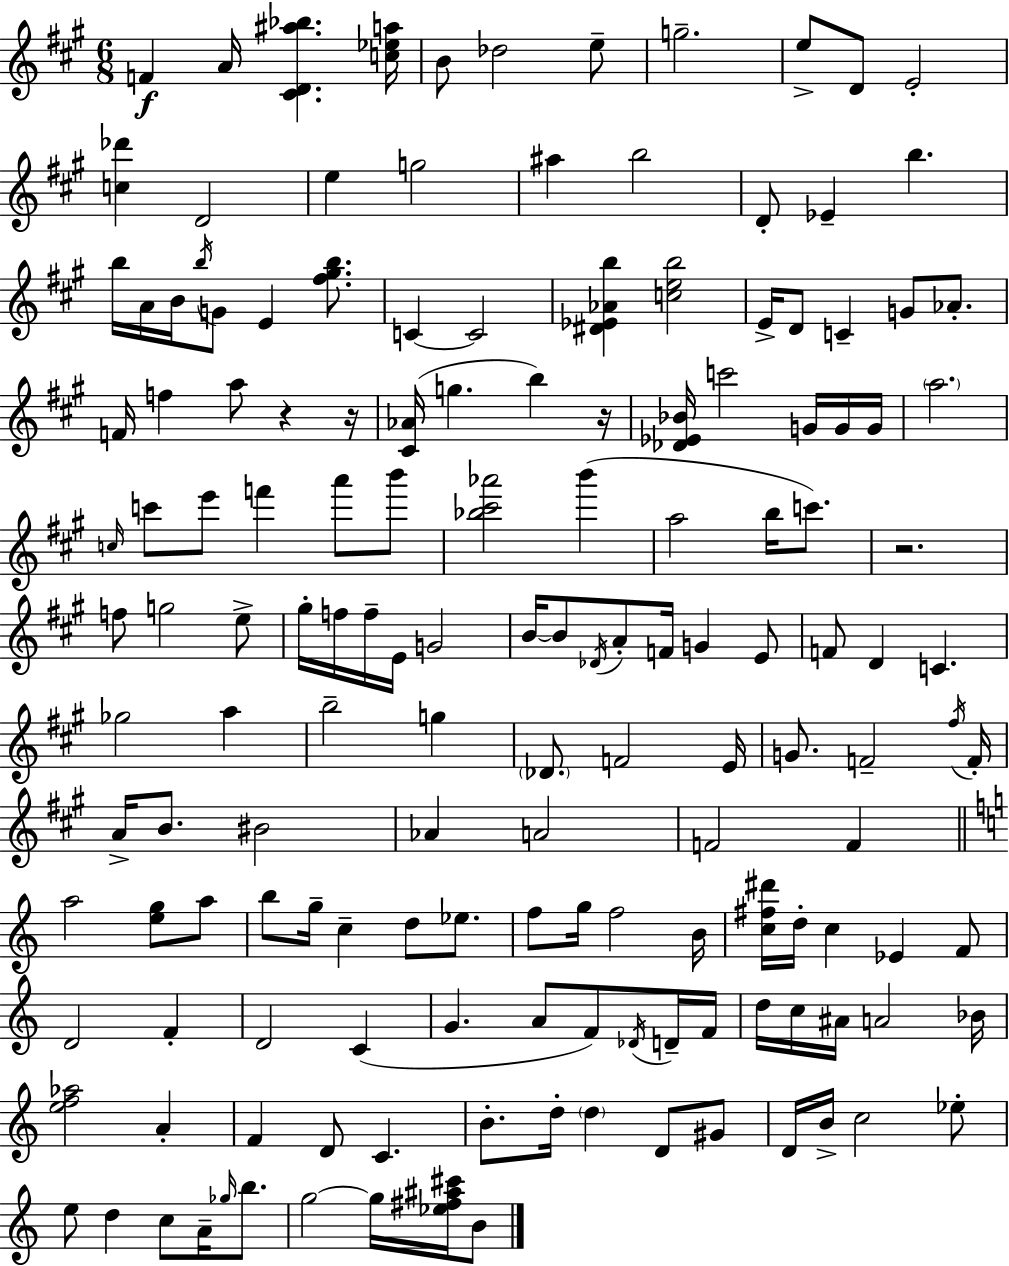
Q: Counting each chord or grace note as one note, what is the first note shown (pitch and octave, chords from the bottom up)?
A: F4